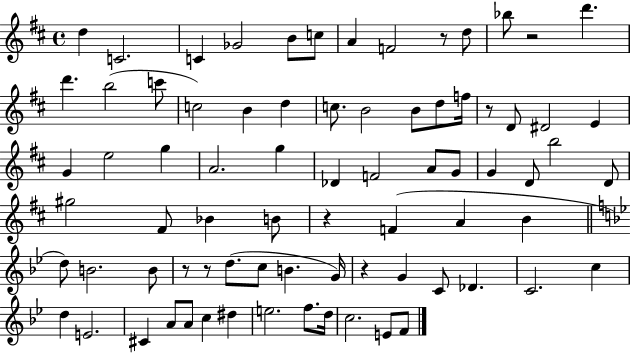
D5/q C4/h. C4/q Gb4/h B4/e C5/e A4/q F4/h R/e D5/e Bb5/e R/h D6/q. D6/q. B5/h C6/e C5/h B4/q D5/q C5/e. B4/h B4/e D5/e F5/s R/e D4/e D#4/h E4/q G4/q E5/h G5/q A4/h. G5/q Db4/q F4/h A4/e G4/e G4/q D4/e B5/h D4/e G#5/h F#4/e Bb4/q B4/e R/q F4/q A4/q B4/q D5/e B4/h. B4/e R/e R/e D5/e. C5/e B4/q. G4/s R/q G4/q C4/e Db4/q. C4/h. C5/q D5/q E4/h. C#4/q A4/e A4/e C5/q D#5/q E5/h. F5/e. D5/s C5/h. E4/e F4/e